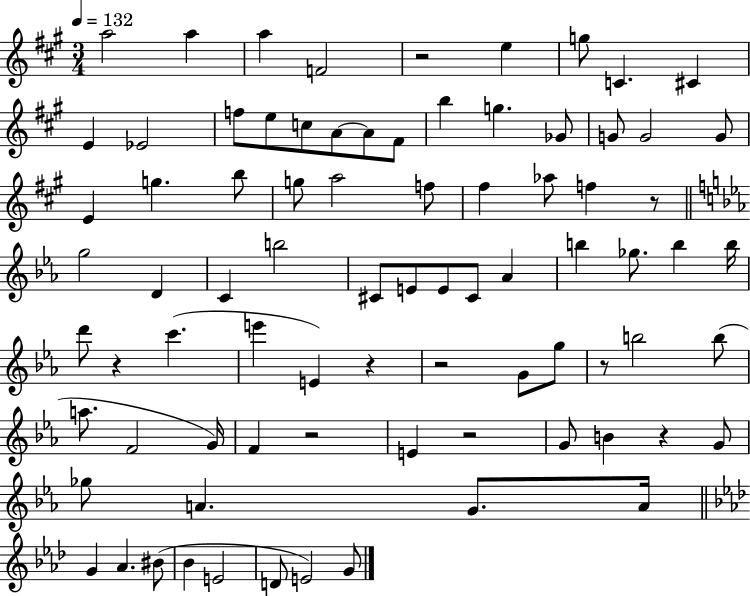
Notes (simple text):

A5/h A5/q A5/q F4/h R/h E5/q G5/e C4/q. C#4/q E4/q Eb4/h F5/e E5/e C5/e A4/e A4/e F#4/e B5/q G5/q. Gb4/e G4/e G4/h G4/e E4/q G5/q. B5/e G5/e A5/h F5/e F#5/q Ab5/e F5/q R/e G5/h D4/q C4/q B5/h C#4/e E4/e E4/e C#4/e Ab4/q B5/q Gb5/e. B5/q B5/s D6/e R/q C6/q. E6/q E4/q R/q R/h G4/e G5/e R/e B5/h B5/e A5/e. F4/h G4/s F4/q R/h E4/q R/h G4/e B4/q R/q G4/e Gb5/e A4/q. G4/e. A4/s G4/q Ab4/q. B#4/e Bb4/q E4/h D4/e E4/h G4/e